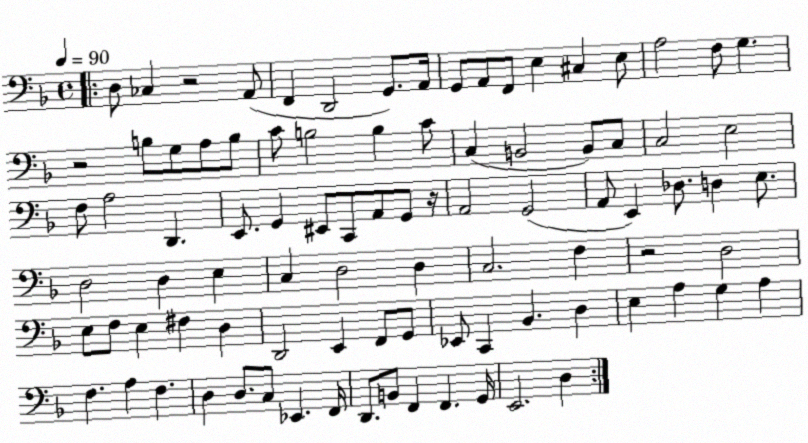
X:1
T:
M:C
L:1/8
Q:1/4=90
K:F clef=bass
|: D, _C,2 z4 (A,, | F,,2 D,,4 G,,3/2) A,,/2 | G,, A,, F,, E,2 ^C,2 E, | A,4 F, G,3 |
z4 =B, G, A, =B, | C =B,4 =B,2 C | (C,2 =B,,4 =B,,) C, | C,4 E,4 |
F, A,4 D,,3 | E,,3/2 G,,2 ^E,, C,, A,, G,, z/2 | A,,4 (G,,4 | A,, E,,2) _D,3/2 =D,2 E,3/2 |
D,4 D,2 E,2 | C,2 D,4 D,2 | C,6 F,2 | z4 D,4 |
E, F, E,2 ^F,2 D,2 | D,,4 E,,2 F,, G,, | _E,, C,,2 B,,3 D,2 | E,2 A,2 G,2 A,2 |
F,3 A,2 F,3 | D,2 D,3/2 C, _E,,3 F,,/2 | D,,3/2 =B,, F,,2 F,,3 G,,/2 | E,,6 D,2 :|